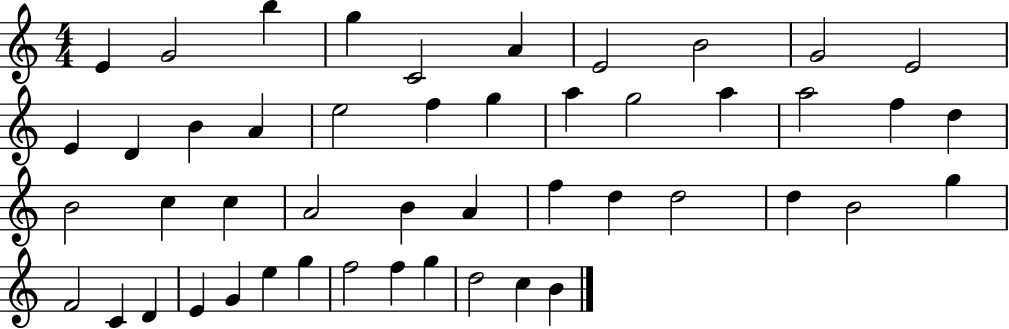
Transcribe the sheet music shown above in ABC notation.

X:1
T:
M:4/4
L:1/8
K:C
E2 G4 b2 | g2 C4 A2 | E4 B4 | G4 E4 |
E2 D2 B2 A2 | e4 f2 g2 | a2 g4 a2 | a4 f2 d2 |
B4 c2 c2 | A4 B2 A2 | f2 d2 d4 | d2 B4 g2 |
F4 C2 D2 | E2 G2 e2 g2 | f4 f2 g2 | d4 c2 B2 |]